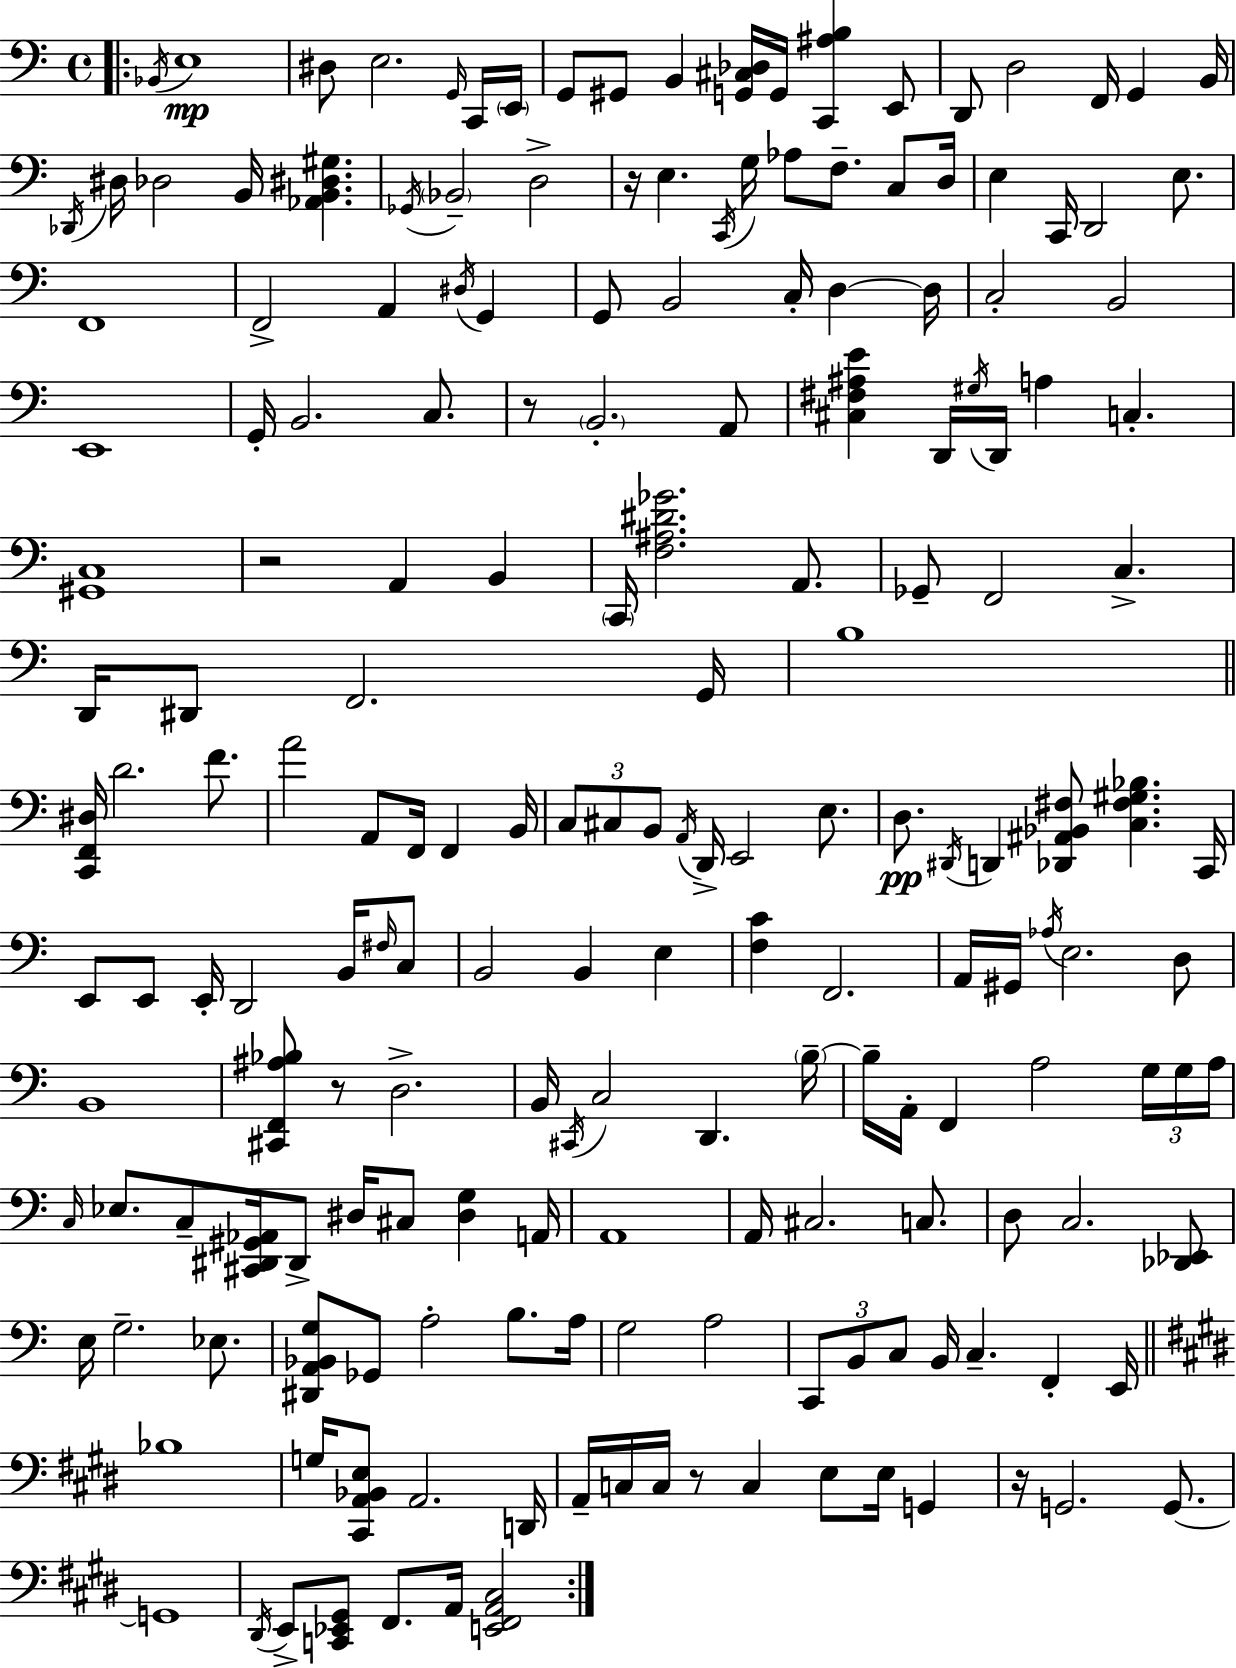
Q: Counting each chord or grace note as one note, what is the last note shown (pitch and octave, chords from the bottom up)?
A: [E2,F#2,A2,C#3]